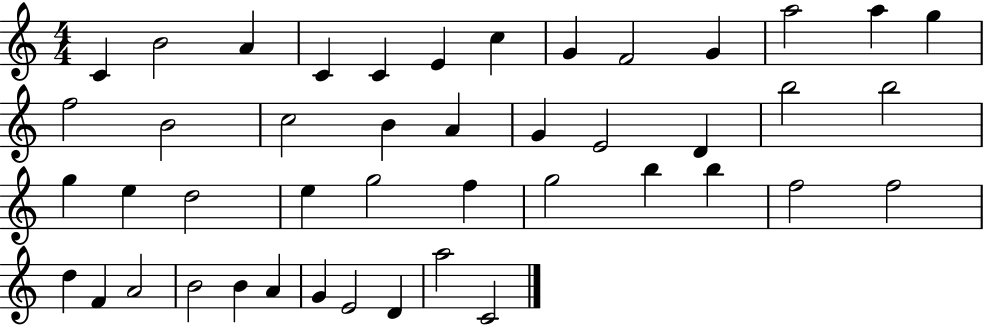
{
  \clef treble
  \numericTimeSignature
  \time 4/4
  \key c \major
  c'4 b'2 a'4 | c'4 c'4 e'4 c''4 | g'4 f'2 g'4 | a''2 a''4 g''4 | \break f''2 b'2 | c''2 b'4 a'4 | g'4 e'2 d'4 | b''2 b''2 | \break g''4 e''4 d''2 | e''4 g''2 f''4 | g''2 b''4 b''4 | f''2 f''2 | \break d''4 f'4 a'2 | b'2 b'4 a'4 | g'4 e'2 d'4 | a''2 c'2 | \break \bar "|."
}